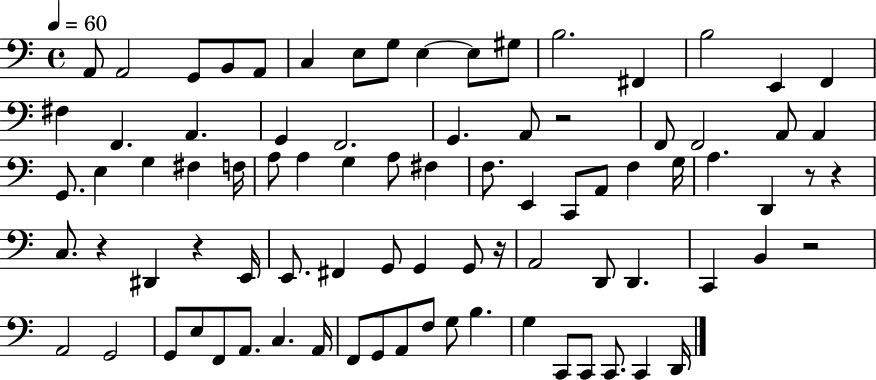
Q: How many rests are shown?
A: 7